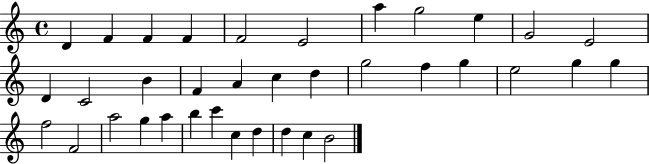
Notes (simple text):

D4/q F4/q F4/q F4/q F4/h E4/h A5/q G5/h E5/q G4/h E4/h D4/q C4/h B4/q F4/q A4/q C5/q D5/q G5/h F5/q G5/q E5/h G5/q G5/q F5/h F4/h A5/h G5/q A5/q B5/q C6/q C5/q D5/q D5/q C5/q B4/h